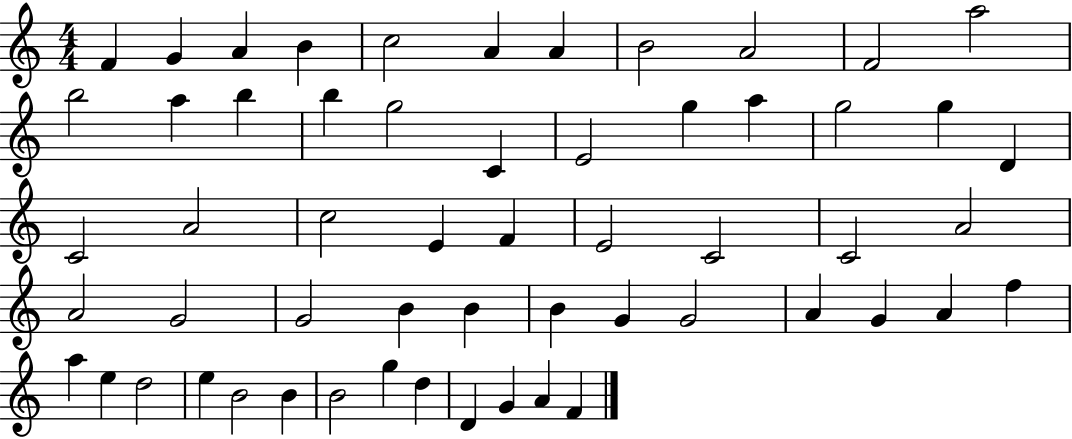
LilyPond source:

{
  \clef treble
  \numericTimeSignature
  \time 4/4
  \key c \major
  f'4 g'4 a'4 b'4 | c''2 a'4 a'4 | b'2 a'2 | f'2 a''2 | \break b''2 a''4 b''4 | b''4 g''2 c'4 | e'2 g''4 a''4 | g''2 g''4 d'4 | \break c'2 a'2 | c''2 e'4 f'4 | e'2 c'2 | c'2 a'2 | \break a'2 g'2 | g'2 b'4 b'4 | b'4 g'4 g'2 | a'4 g'4 a'4 f''4 | \break a''4 e''4 d''2 | e''4 b'2 b'4 | b'2 g''4 d''4 | d'4 g'4 a'4 f'4 | \break \bar "|."
}